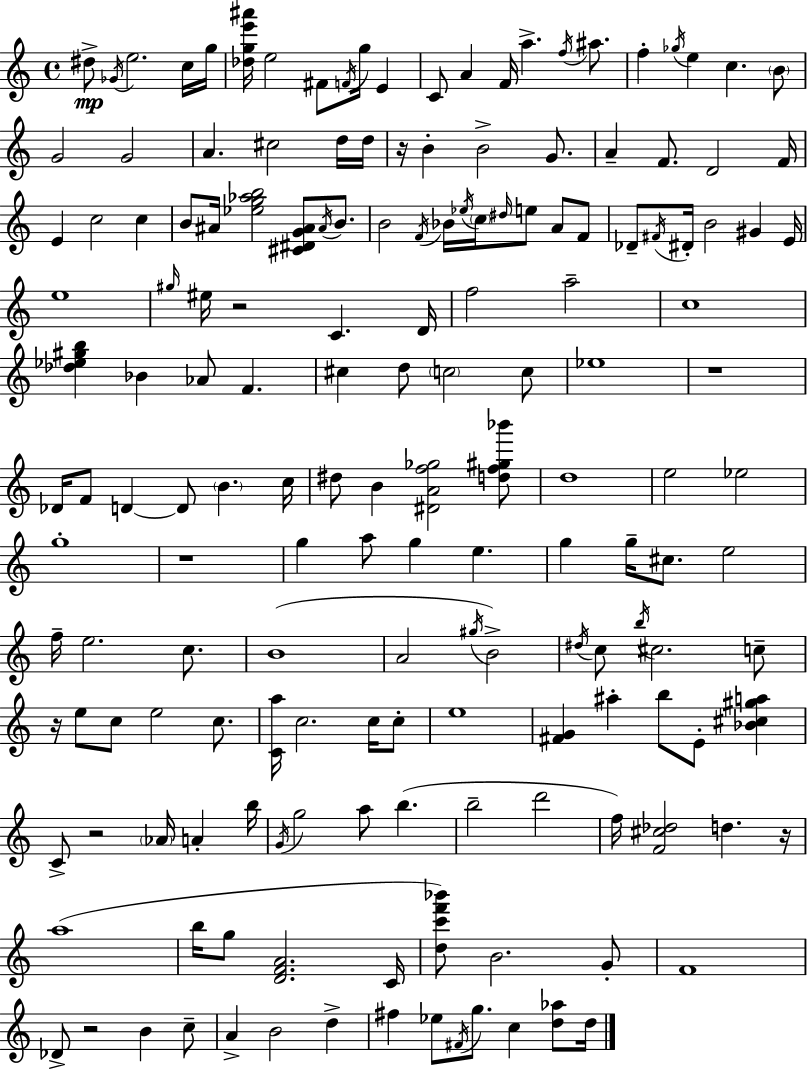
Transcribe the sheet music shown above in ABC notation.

X:1
T:
M:C
L:1/8
K:C
!mp!!accent!^d {/_G/2} e6 c/2 =g/2 | [_dge'^a']/2 e4 ^F {/=F/2} g/2 E2 | C A2 F/2 !accent!a3 {/f/2} ^a3/2 | .f2 {/_g/2} e2 c3 B |
G4 G4 | A3 ^c4 d/2 d/2 | z/2 .B2 !accent!B4 G3/2 | !tenuto!A2 F3/2 D4 F/2 |
E2 c4 c2 | B ^A/2 [_eg_ab]4 [^C^DG^A] {/^A/2} B3/2 | B4 {/F/2} _B/2 {/_e/2} c/2 {^d/2} =e A F | !tenuto!_D {/^F/2} .^D/2 B4 ^G2 E/2 |
e8 | {^g/2} ^e/2 z4 C3 D/2 | f4 !tenuto!a4 | c8 |
[_d_e^gb]2 _B2 _A F3 | ^c2 d =c4 =c | _e8 | z8 |
_D/2 F =D2- =D B3 c/2 | ^d B2 [^DAf_g]4 [=df^g_b'] | d8 | e4 _e4 |
.g8 | z8 | g2 a g2 e3 | g2 !tenuto!g/2 ^c3/2 e4 |
!tenuto!f/2 e6 c3/2 | (B8 | A4 {/^g/2} !accent!B4) | {/^d/2} c {/b/2} ^c6 !tenuto!=c |
z/2 e c e4 c3/2 | [Ca]/2 c6 c/2 .c | e8 | [^FG]2 .^a2 b .E [_B^c^g=a]2 |
!accent!C z4 _A/2 .=A2 b/2 | {/G/2} g4 a (b3 | !tenuto!b4 d'4 | f/2) [F^c_d]4 =d3 z/2 |
(a8 | b/2 g [DFA]6 C/2 | [dc'f'_b']) =B6 .G | F8 |
!accent!_D z4 B2 !tenuto!c | !accent!A2 B4 !accent!d2 | ^f2 _e {/^F/2} g3/2 c2 [d_a] d/2 |]